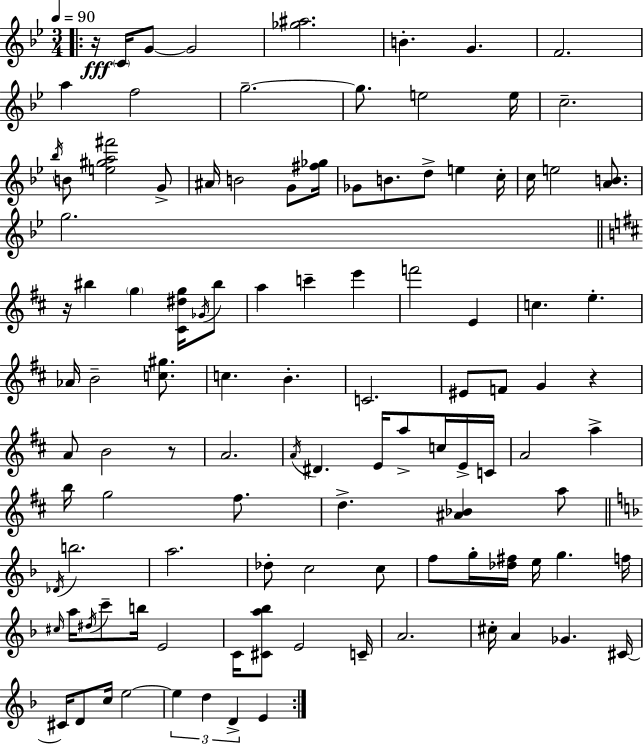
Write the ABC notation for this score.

X:1
T:
M:3/4
L:1/8
Q:1/4=90
K:Gm
|: !fff!z/2 C/2 G- G4 | [_g^a]6 | .=B3 G3 | F6 |
a2 f4 | !tenuto!g6- | g3/2 =e4 =e/2 | !tenuto!c6 |
{/b/2} =B [=e^ga^f']4 !accent!=G | ^A/2 =B4 G [^f_g]/2 | _G =B3/2 !accent!d =e2 .c/2 | c/2 =e4 [A=B]3/2 |
g6 ||
K:D
z/2 ^b2 g2 [C^dg]/2 {/_G/2} ^b | a2 !tenuto!=c'2 e'2 | =f'4 E2 | =c3 .e3 |
_A/2 !tenuto!B4 [=c^g]3/2 | =c3 .B3 | =C6 | ^E =F G2 z2 |
A B4 z | A6 | {/A/2} ^D3 E/2 !accent!a =c/2 !accent!E/2 =C/2 | A4 !accent!a2 |
b/2 g4 f3/2 | !accent!d3 [^A_B]2 =a ||
K:F
{/_D/2} =b6 | a6 | ._d c4 c | f .g/2 [_d^f]/2 e/2 g3 =f/2 |
{^c/2} a/2 {/^d/2} !tenuto!=c' =b/2 E4 | C/2 [^Cab] E4 !tenuto!=C/2 | A6 | .^c/2 A2 _G3 ^C/2- |
^C/2 D =c/2 e4- | (3e2 d2 !accent!D2 E2 :|